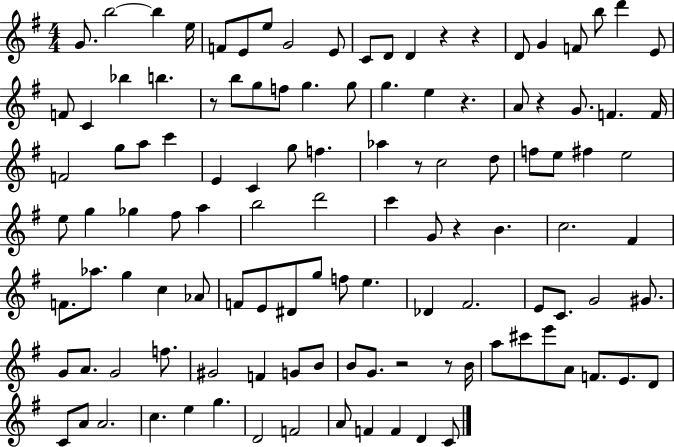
{
  \clef treble
  \numericTimeSignature
  \time 4/4
  \key g \major
  g'8. b''2~ b''4 e''16 | f'8 e'8 e''8 g'2 e'8 | c'8 d'8 d'4 r4 r4 | d'8 g'4 f'8 b''8 d'''4 e'8 | \break f'8 c'4 bes''4 b''4. | r8 b''8 g''8 f''8 g''4. g''8 | g''4. e''4 r4. | a'8 r4 g'8. f'4. f'16 | \break f'2 g''8 a''8 c'''4 | e'4 c'4 g''8 f''4. | aes''4 r8 c''2 d''8 | f''8 e''8 fis''4 e''2 | \break e''8 g''4 ges''4 fis''8 a''4 | b''2 d'''2 | c'''4 g'8 r4 b'4. | c''2. fis'4 | \break f'8. aes''8. g''4 c''4 aes'8 | f'8 e'8 dis'8 g''8 f''8 e''4. | des'4 fis'2. | e'8 c'8. g'2 gis'8. | \break g'8 a'8. g'2 f''8. | gis'2 f'4 g'8 b'8 | b'8 g'8. r2 r8 b'16 | a''8 cis'''8 e'''8 a'8 f'8. e'8. d'8 | \break c'8 a'8 a'2. | c''4. e''4 g''4. | d'2 f'2 | a'8 f'4 f'4 d'4 c'8 | \break \bar "|."
}